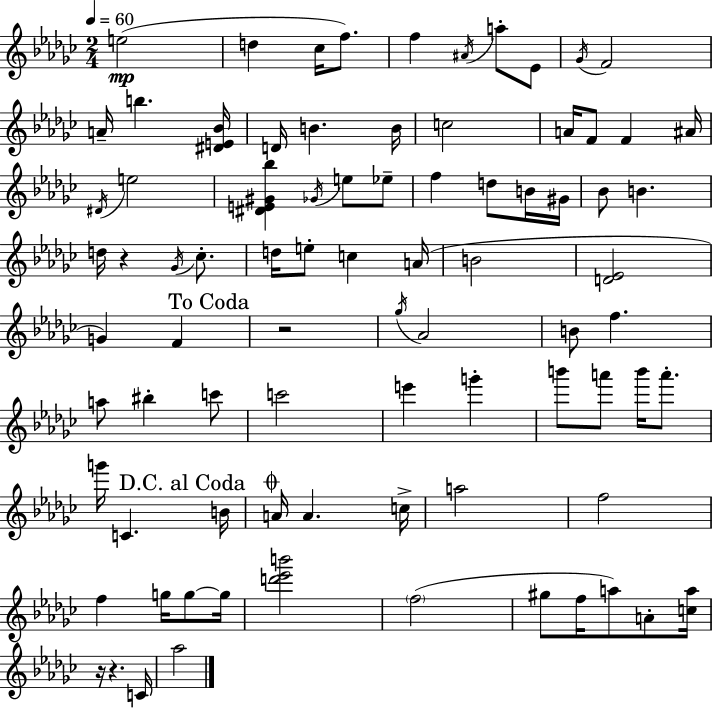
{
  \clef treble
  \numericTimeSignature
  \time 2/4
  \key ees \minor
  \tempo 4 = 60
  e''2(\mp | d''4 ces''16 f''8.) | f''4 \acciaccatura { ais'16 } a''8-. ees'8 | \acciaccatura { ges'16 } f'2 | \break a'16-- b''4. <dis' e' bes'>16 | d'16 b'4. b'16 | c''2 | a'16 f'8 f'4 ais'16 | \break \acciaccatura { dis'16 } e''2 | <dis' e' gis' bes''>4 \acciaccatura { ges'16 } e''8 ees''8-- | f''4 d''8 b'16 gis'16 | bes'8 b'4. | \break d''16 r4 \acciaccatura { ges'16 } ces''8.-. | d''16 e''8-. c''4 a'16( | b'2 | <d' ees'>2 | \break g'4) f'4 | \once \override Score.RehearsalMark.break-visibility = #begin-of-line-invisible \once \override Score.RehearsalMark.self-alignment-X = #RIGHT \mark "To Coda" r2 | \acciaccatura { ges''16 } aes'2 | b'8 f''4. | \break a''8 bis''4-. c'''8 | c'''2 | e'''4 g'''4-. | b'''8 a'''8 b'''16 a'''8.-. | \break g'''16 c'4. b'16 | \once \override Score.RehearsalMark.break-visibility = #begin-of-line-invisible \once \override Score.RehearsalMark.self-alignment-X = #RIGHT \mark "D.C. al Coda" <>^\markup { \musicglyph "scripts.coda" } a'16 a'4. c''16-> | a''2 | f''2 | \break f''4 g''16 g''8~ g''16 | <d''' ees''' b'''>2 | \parenthesize f''2( | gis''8 f''16 a''8) a'8-. <c'' a''>16 | \break r16 r4. c'16 | aes''2 | \bar "|."
}